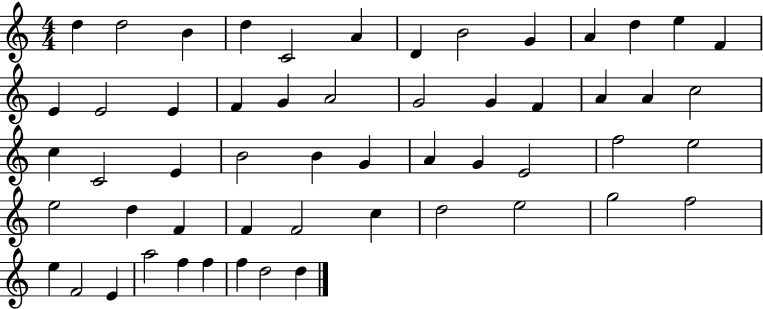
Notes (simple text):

D5/q D5/h B4/q D5/q C4/h A4/q D4/q B4/h G4/q A4/q D5/q E5/q F4/q E4/q E4/h E4/q F4/q G4/q A4/h G4/h G4/q F4/q A4/q A4/q C5/h C5/q C4/h E4/q B4/h B4/q G4/q A4/q G4/q E4/h F5/h E5/h E5/h D5/q F4/q F4/q F4/h C5/q D5/h E5/h G5/h F5/h E5/q F4/h E4/q A5/h F5/q F5/q F5/q D5/h D5/q